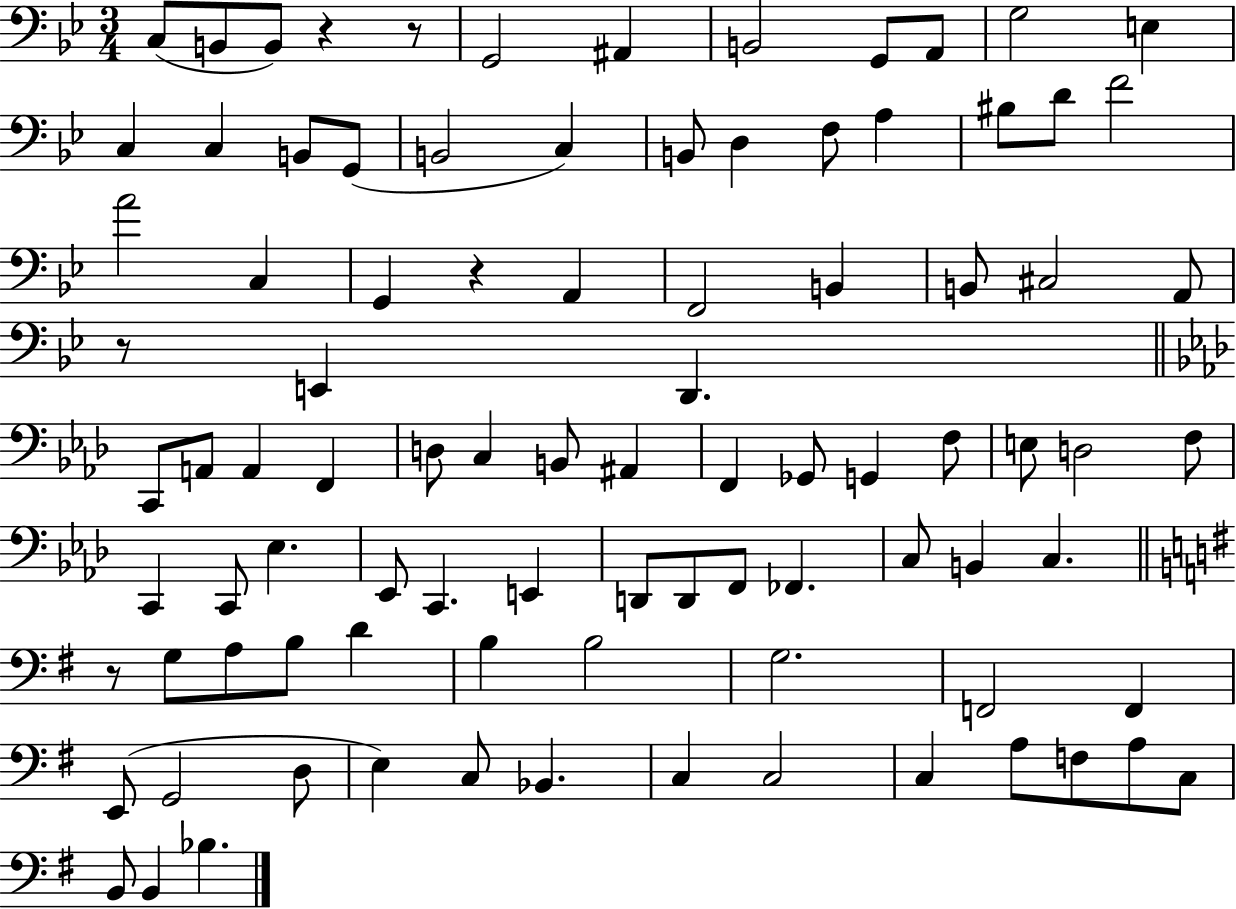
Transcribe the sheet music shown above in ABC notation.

X:1
T:
M:3/4
L:1/8
K:Bb clef=bass
(C, =B,, =B,,) z2 z | G,,4 ^A,,2 | =B,,4 G,, A,, | G,4 =E,2 |
C,2 C,2 =B,, (G,, | =B,,4 C,2) | =B,, D,2 F, A,2 | ^B, D F4 |
A4 C,2 | G,,2 z2 A,,2 | F,,4 =B,,2 | =B,, ^C,4 A,, |
z =E,,2 D,,3 ||
K:Ab clef=bass
C,, =A,, =A,,2 F,,2 | =D, C,2 =B,, ^A,,2 | F,,2 _G,, =G,,2 F, | =E, =D,4 F, |
C,,2 C,, E,3 | E,, C,,3 =E,,2 | =D,, =D,, F,, _F,,3 | C, =B,,2 C,3 ||
K:G clef=bass
z G, A, B, D2 | B,2 B,4 | G,6 | =F,,4 =F,,2 |
(E,, G,,4 D, | E,2) C, _B,,3 | C,2 C,4 | C,2 A, =F, A, C, |
B,, B,,2 _B,3 |]